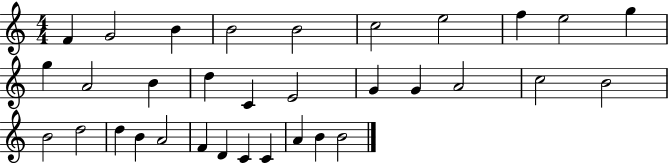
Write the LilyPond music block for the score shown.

{
  \clef treble
  \numericTimeSignature
  \time 4/4
  \key c \major
  f'4 g'2 b'4 | b'2 b'2 | c''2 e''2 | f''4 e''2 g''4 | \break g''4 a'2 b'4 | d''4 c'4 e'2 | g'4 g'4 a'2 | c''2 b'2 | \break b'2 d''2 | d''4 b'4 a'2 | f'4 d'4 c'4 c'4 | a'4 b'4 b'2 | \break \bar "|."
}